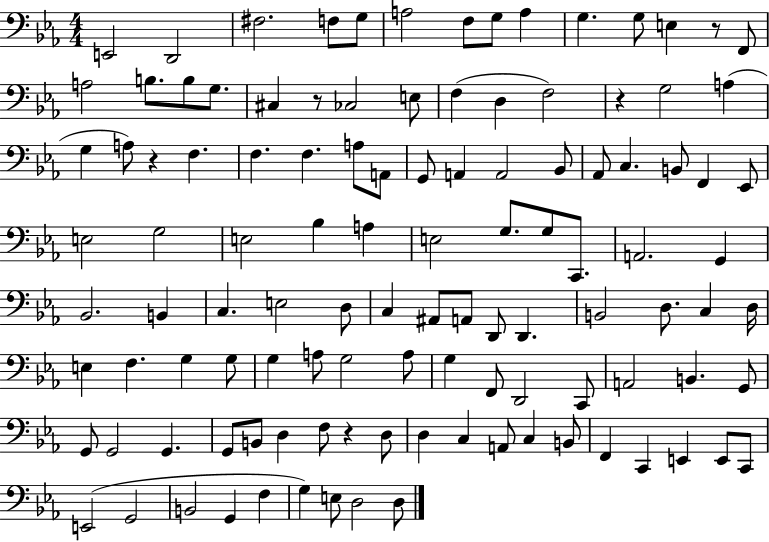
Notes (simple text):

E2/h D2/h F#3/h. F3/e G3/e A3/h F3/e G3/e A3/q G3/q. G3/e E3/q R/e F2/e A3/h B3/e. B3/e G3/e. C#3/q R/e Cb3/h E3/e F3/q D3/q F3/h R/q G3/h A3/q G3/q A3/e R/q F3/q. F3/q. F3/q. A3/e A2/e G2/e A2/q A2/h Bb2/e Ab2/e C3/q. B2/e F2/q Eb2/e E3/h G3/h E3/h Bb3/q A3/q E3/h G3/e. G3/e C2/e. A2/h. G2/q Bb2/h. B2/q C3/q. E3/h D3/e C3/q A#2/e A2/e D2/e D2/q. B2/h D3/e. C3/q D3/s E3/q F3/q. G3/q G3/e G3/q A3/e G3/h A3/e G3/q F2/e D2/h C2/e A2/h B2/q. G2/e G2/e G2/h G2/q. G2/e B2/e D3/q F3/e R/q D3/e D3/q C3/q A2/e C3/q B2/e F2/q C2/q E2/q E2/e C2/e E2/h G2/h B2/h G2/q F3/q G3/q E3/e D3/h D3/e